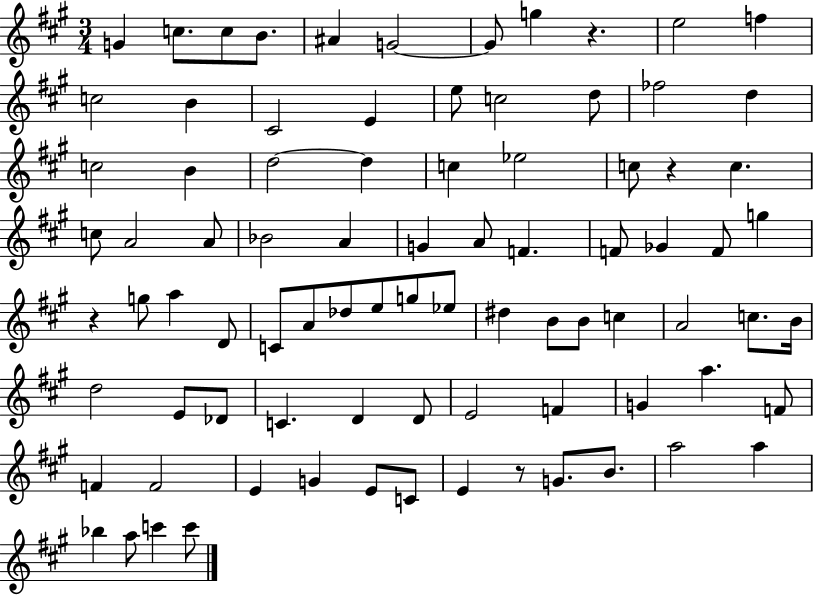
G4/q C5/e. C5/e B4/e. A#4/q G4/h G4/e G5/q R/q. E5/h F5/q C5/h B4/q C#4/h E4/q E5/e C5/h D5/e Fb5/h D5/q C5/h B4/q D5/h D5/q C5/q Eb5/h C5/e R/q C5/q. C5/e A4/h A4/e Bb4/h A4/q G4/q A4/e F4/q. F4/e Gb4/q F4/e G5/q R/q G5/e A5/q D4/e C4/e A4/e Db5/e E5/e G5/e Eb5/e D#5/q B4/e B4/e C5/q A4/h C5/e. B4/s D5/h E4/e Db4/e C4/q. D4/q D4/e E4/h F4/q G4/q A5/q. F4/e F4/q F4/h E4/q G4/q E4/e C4/e E4/q R/e G4/e. B4/e. A5/h A5/q Bb5/q A5/e C6/q C6/e